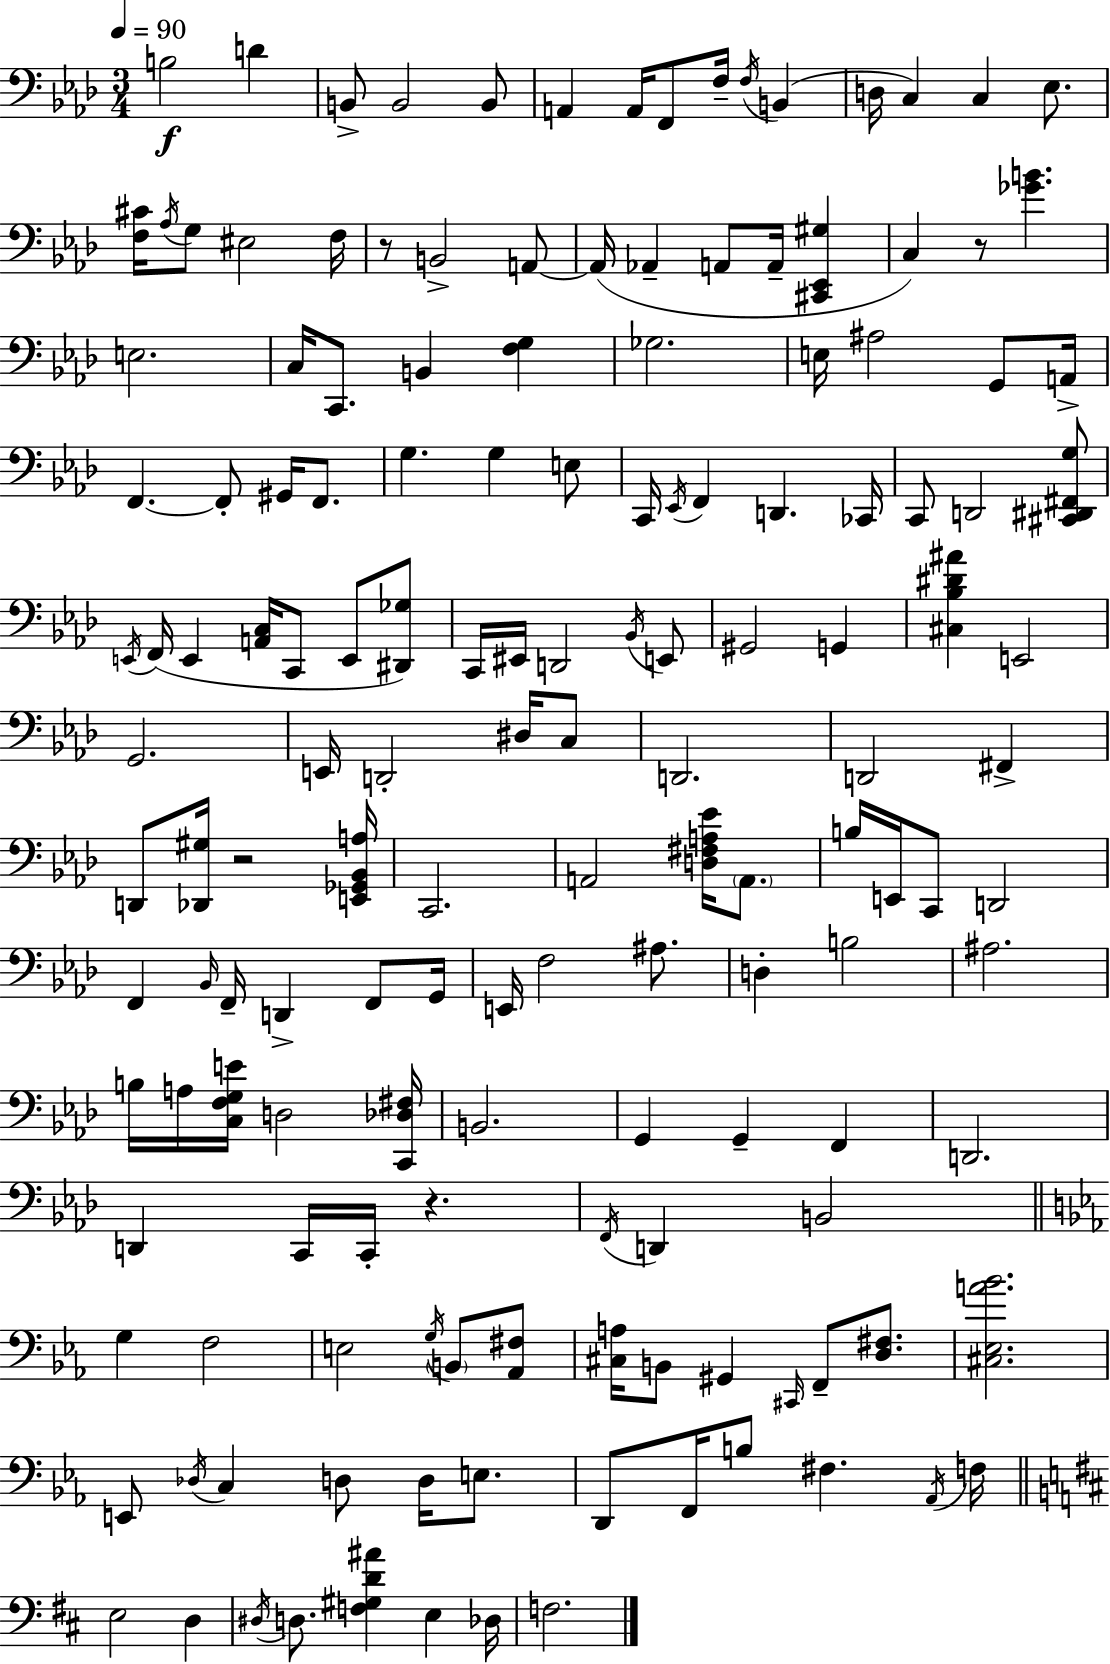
B3/h D4/q B2/e B2/h B2/e A2/q A2/s F2/e F3/s {F3/s} B2/q D3/s C3/q C3/q Eb3/e. [F3,C#4]/s {Ab3/s} G3/e E#3/h F3/s R/e B2/h A2/e A2/s Ab2/q A2/e A2/s [C#2,Eb2,G#3]/q C3/q R/e [Gb4,B4]/q. E3/h. C3/s C2/e. B2/q [F3,G3]/q Gb3/h. E3/s A#3/h G2/e A2/s F2/q. F2/e G#2/s F2/e. G3/q. G3/q E3/e C2/s {Eb2/s} F2/q D2/q. Cb2/s C2/e D2/h [C#2,D#2,F#2,G3]/e {E2/s} F2/s E2/q [A2,C3]/s C2/e E2/e [D#2,Gb3]/e C2/s E#2/s D2/h {Bb2/s} E2/e G#2/h G2/q [C#3,Bb3,D#4,A#4]/q E2/h G2/h. E2/s D2/h D#3/s C3/e D2/h. D2/h F#2/q D2/e [Db2,G#3]/s R/h [E2,Gb2,Bb2,A3]/s C2/h. A2/h [D3,F#3,A3,Eb4]/s A2/e. B3/s E2/s C2/e D2/h F2/q {Bb2/s} F2/s D2/q F2/e G2/s E2/s F3/h A#3/e. D3/q B3/h A#3/h. B3/s A3/s [C3,F3,G3,E4]/s D3/h [C2,Db3,F#3]/s B2/h. G2/q G2/q F2/q D2/h. D2/q C2/s C2/s R/q. {F2/s} D2/q B2/h G3/q F3/h E3/h {G3/s} B2/e [Ab2,F#3]/e [C#3,A3]/s B2/e G#2/q {C#2/s} F2/e [D3,F#3]/e. [C#3,Eb3,A4,Bb4]/h. E2/e {Db3/s} C3/q D3/e D3/s E3/e. D2/e F2/s B3/e F#3/q. {Ab2/s} F3/s E3/h D3/q {D#3/s} D3/e. [F3,G#3,D4,A#4]/q E3/q Db3/s F3/h.